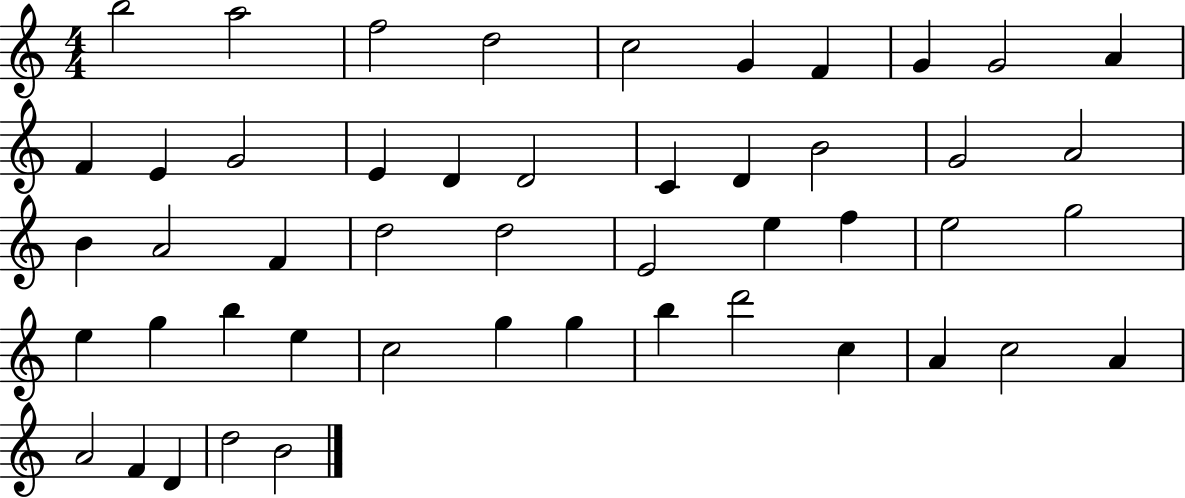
X:1
T:
M:4/4
L:1/8
K:C
b4 a4 | f4 d4 | c4 G2 F2 | G2 G4 A2 |
F2 E2 G4 | E2 D2 D4 | C2 D2 B4 | G4 A4 |
B2 A4 F2 | d4 d4 | E4 e2 f2 | e4 g4 |
e2 g2 b2 e2 | c4 g2 g2 | b2 d'4 c2 | A2 c4 A2 |
A4 F2 D2 | d4 B4 |]